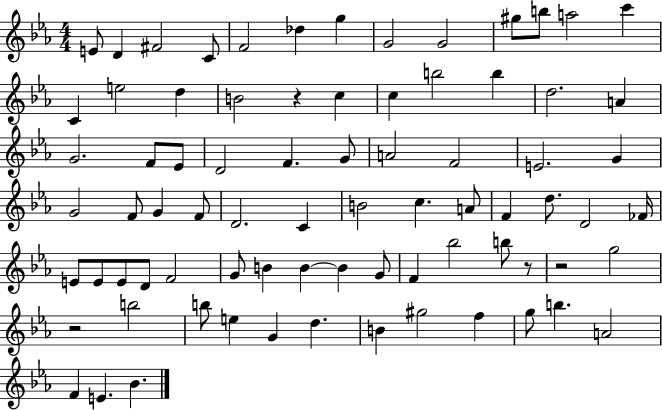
E4/e D4/q F#4/h C4/e F4/h Db5/q G5/q G4/h G4/h G#5/e B5/e A5/h C6/q C4/q E5/h D5/q B4/h R/q C5/q C5/q B5/h B5/q D5/h. A4/q G4/h. F4/e Eb4/e D4/h F4/q. G4/e A4/h F4/h E4/h. G4/q G4/h F4/e G4/q F4/e D4/h. C4/q B4/h C5/q. A4/e F4/q D5/e. D4/h Fb4/s E4/e E4/e E4/e D4/e F4/h G4/e B4/q B4/q B4/q G4/e F4/q Bb5/h B5/e R/e R/h G5/h R/h B5/h B5/e E5/q G4/q D5/q. B4/q G#5/h F5/q G5/e B5/q. A4/h F4/q E4/q. Bb4/q.